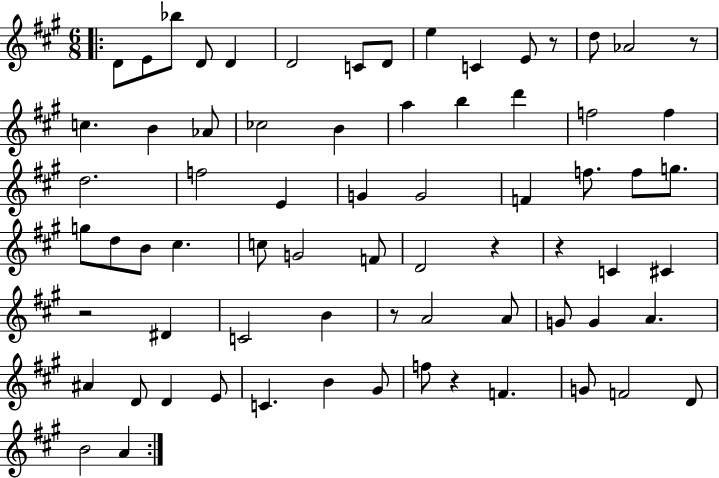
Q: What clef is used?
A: treble